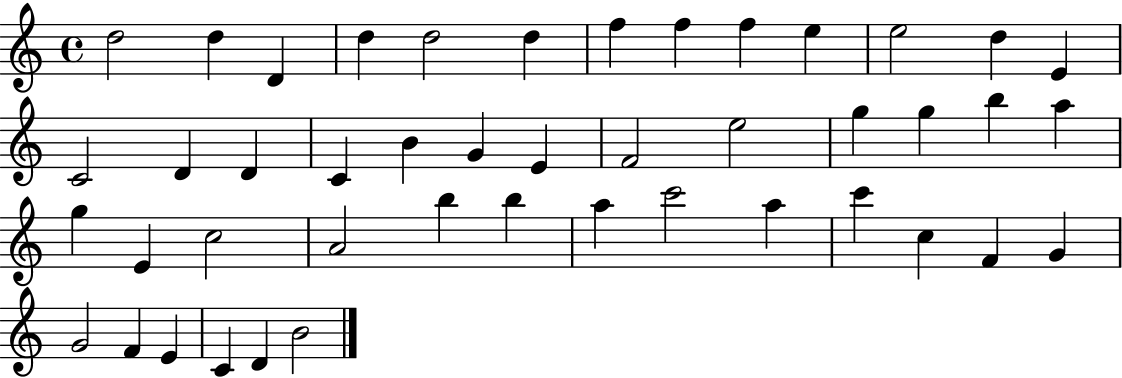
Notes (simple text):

D5/h D5/q D4/q D5/q D5/h D5/q F5/q F5/q F5/q E5/q E5/h D5/q E4/q C4/h D4/q D4/q C4/q B4/q G4/q E4/q F4/h E5/h G5/q G5/q B5/q A5/q G5/q E4/q C5/h A4/h B5/q B5/q A5/q C6/h A5/q C6/q C5/q F4/q G4/q G4/h F4/q E4/q C4/q D4/q B4/h